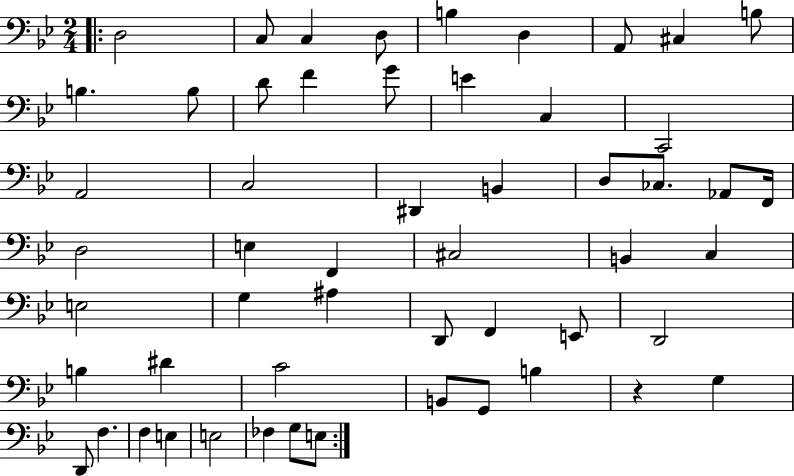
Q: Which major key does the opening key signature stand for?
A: Bb major